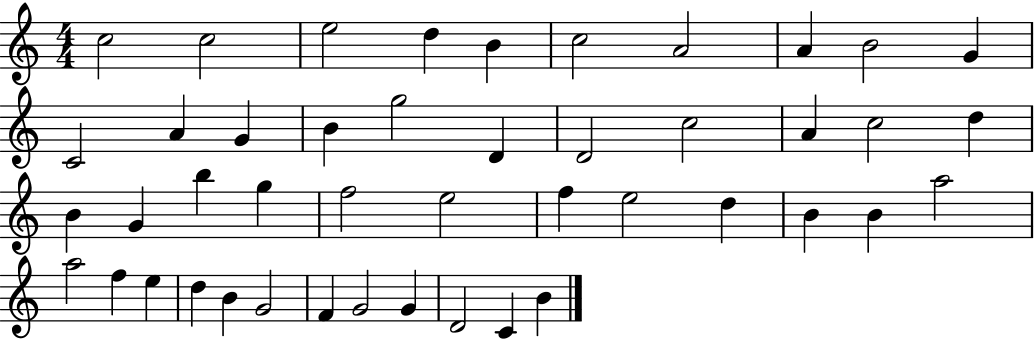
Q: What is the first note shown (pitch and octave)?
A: C5